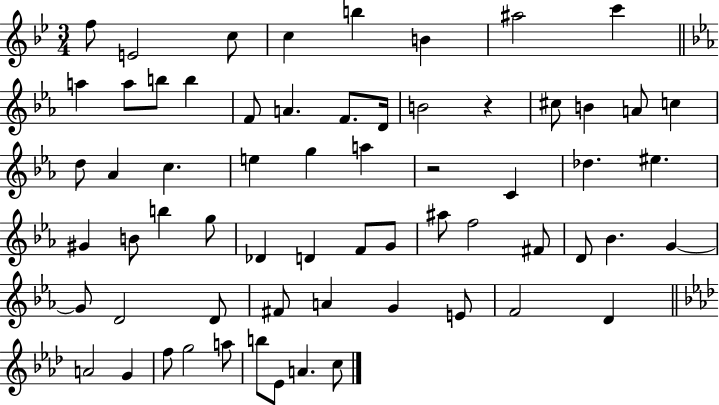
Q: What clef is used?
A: treble